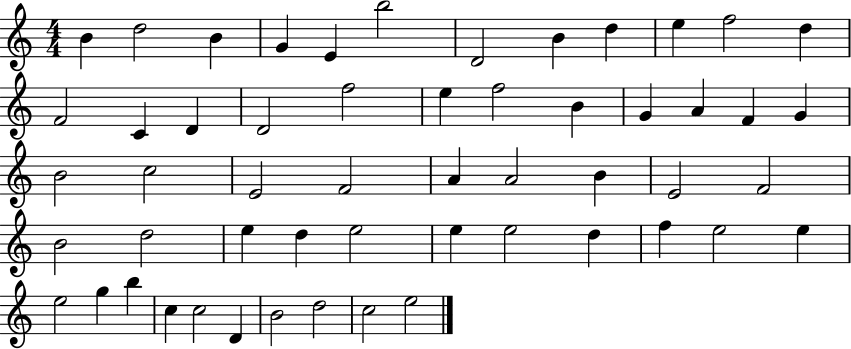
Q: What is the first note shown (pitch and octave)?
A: B4